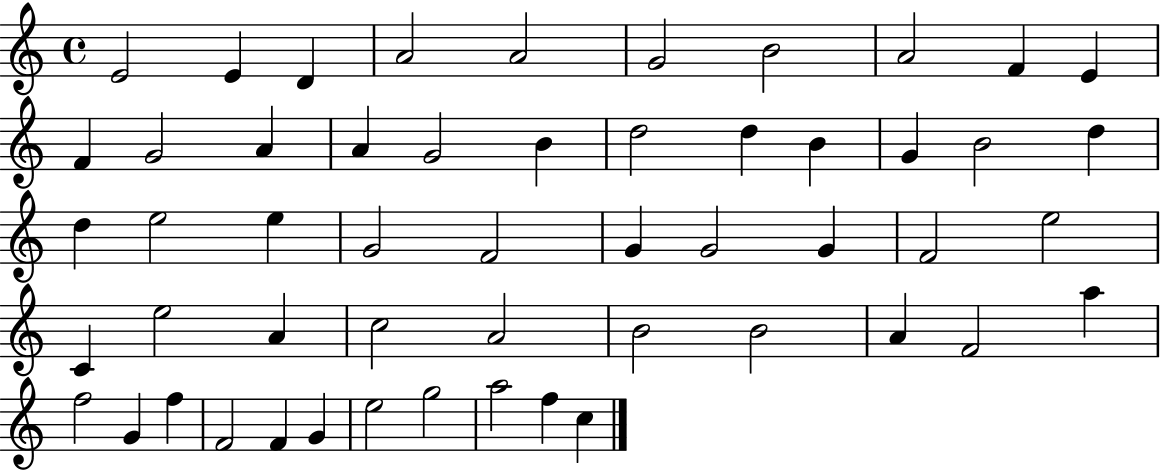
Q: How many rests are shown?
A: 0